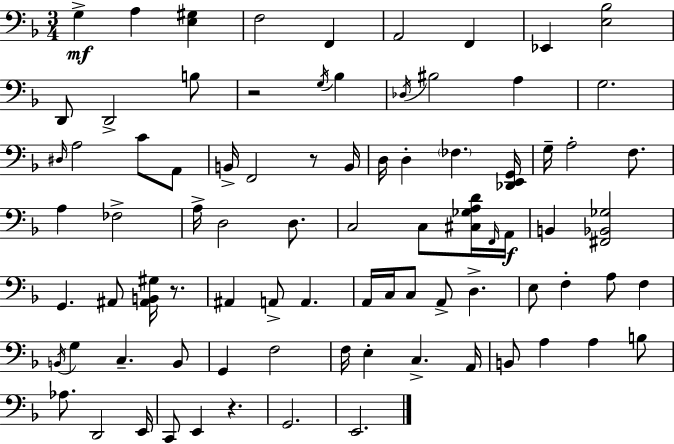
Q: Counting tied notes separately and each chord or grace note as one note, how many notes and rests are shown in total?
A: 84